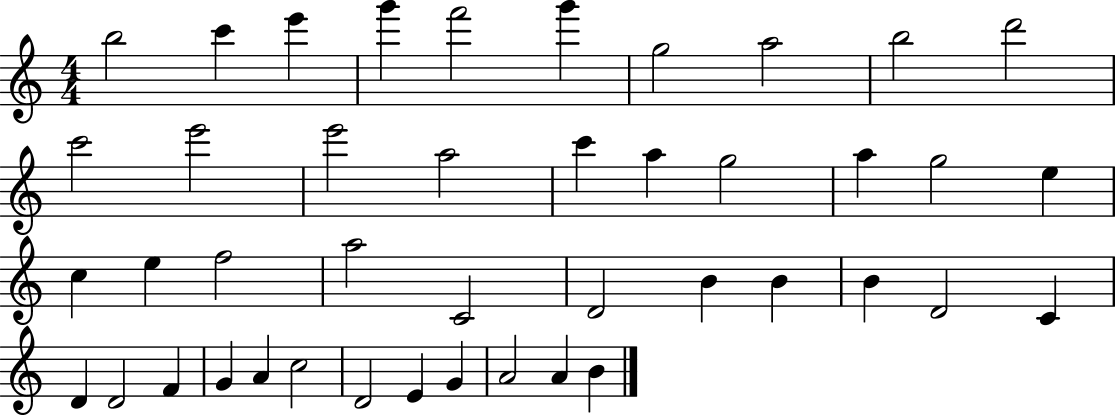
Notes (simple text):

B5/h C6/q E6/q G6/q F6/h G6/q G5/h A5/h B5/h D6/h C6/h E6/h E6/h A5/h C6/q A5/q G5/h A5/q G5/h E5/q C5/q E5/q F5/h A5/h C4/h D4/h B4/q B4/q B4/q D4/h C4/q D4/q D4/h F4/q G4/q A4/q C5/h D4/h E4/q G4/q A4/h A4/q B4/q